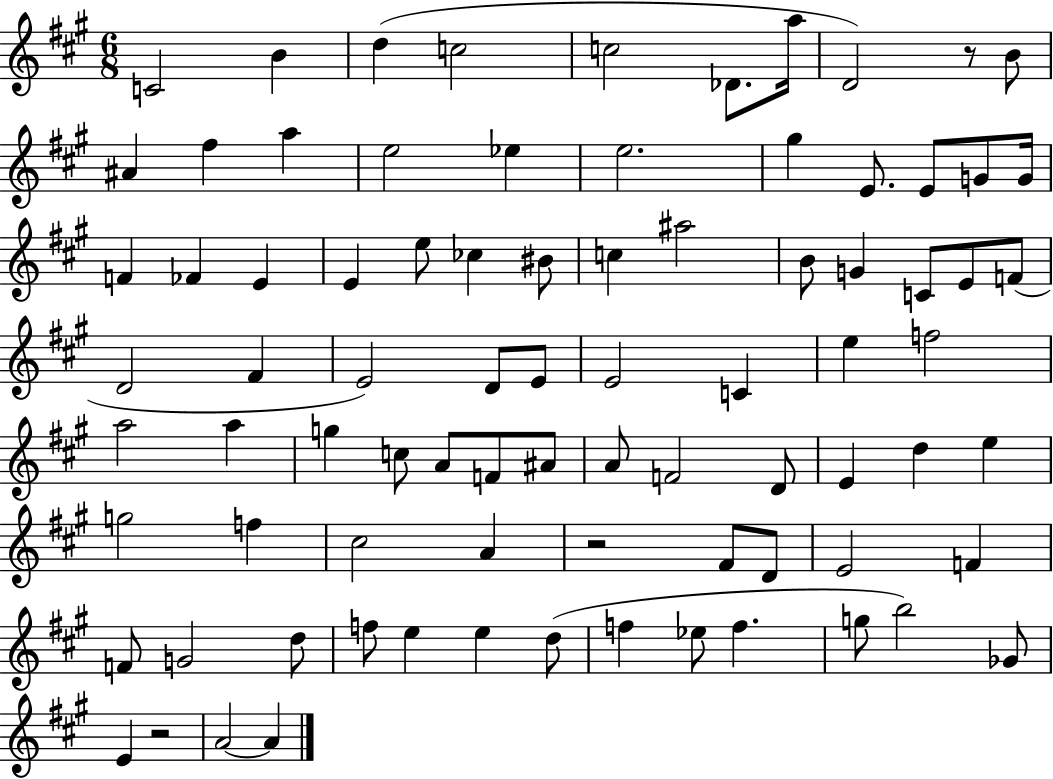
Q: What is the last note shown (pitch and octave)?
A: A4